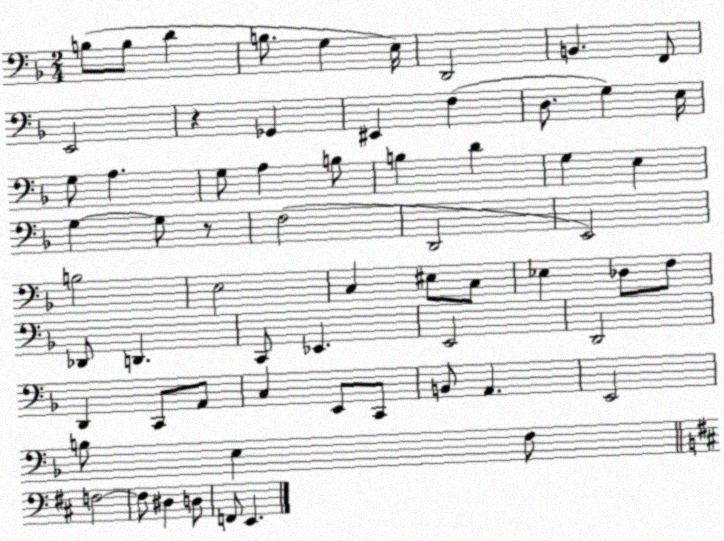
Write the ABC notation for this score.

X:1
T:
M:2/4
L:1/8
K:F clef=bass
(=B, =B, D2 | =B,3/2 G,2 E,/2) | D,,4 | =B,,3 F,, |
E,,4 | z2 _G,,2 | ^E,,2 (F,2 | D,3/2 G,2) E,/2 |
G, A,3 | G, A,2 =B, | =B,2 D2 | G,2 E,2 |
G,2- G, z | (F,4 | D,,4 | E,,4) |
=B,4 | E,4 | C,2 ^E, C, | _E,2 _D, F, |
_D,, =D,,3 | C,, _E,,3 | E,,4 | D,,4 |
D,,2 C,, A,, | C,2 E,, C,, | =B,, A,,3 | E,,4 |
=B, E,2 F, ||
K:D clef=bass
=F,4- | =F, ^D,2 =D, | =F,, E,,3 |]